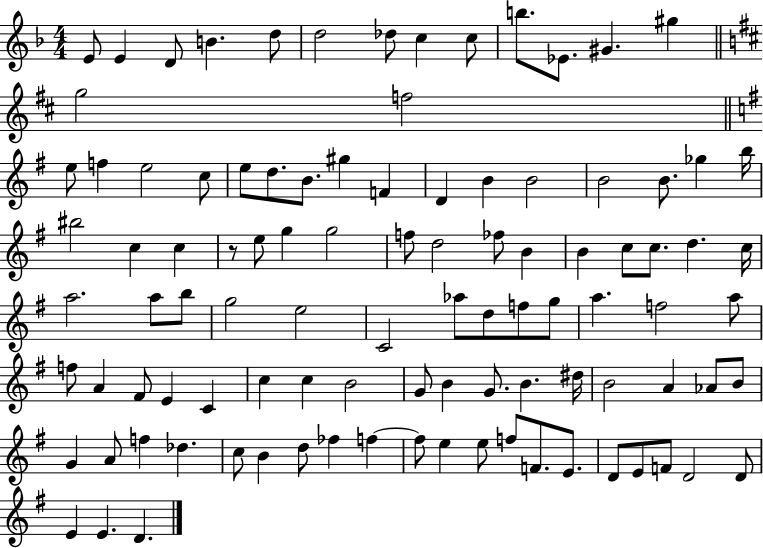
E4/e E4/q D4/e B4/q. D5/e D5/h Db5/e C5/q C5/e B5/e. Eb4/e. G#4/q. G#5/q G5/h F5/h E5/e F5/q E5/h C5/e E5/e D5/e. B4/e. G#5/q F4/q D4/q B4/q B4/h B4/h B4/e. Gb5/q B5/s B#5/h C5/q C5/q R/e E5/e G5/q G5/h F5/e D5/h Fb5/e B4/q B4/q C5/e C5/e. D5/q. C5/s A5/h. A5/e B5/e G5/h E5/h C4/h Ab5/e D5/e F5/e G5/e A5/q. F5/h A5/e F5/e A4/q F#4/e E4/q C4/q C5/q C5/q B4/h G4/e B4/q G4/e. B4/q. D#5/s B4/h A4/q Ab4/e B4/e G4/q A4/e F5/q Db5/q. C5/e B4/q D5/e Fb5/q F5/q F5/e E5/q E5/e F5/e F4/e. E4/e. D4/e E4/e F4/e D4/h D4/e E4/q E4/q. D4/q.